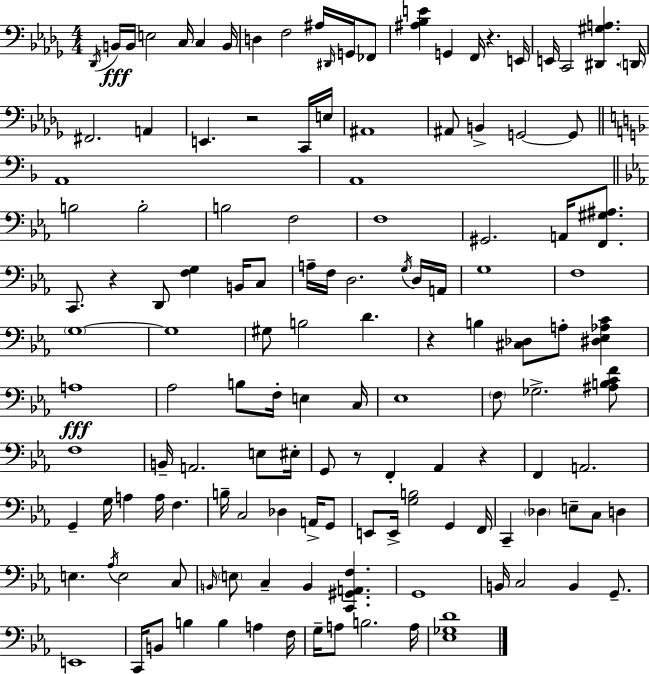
{
  \clef bass
  \numericTimeSignature
  \time 4/4
  \key bes \minor
  \acciaccatura { des,16 }\fff b,16 b,16 e2 c16 c4 b,16 | d4 f2 ais16 \grace { dis,16 } g,16 fes,8 | <ais bes e'>4 g,4 f,16 r4. e,16 | e,16 c,2 <dis, gis a>4. \parenthesize d,16 | \break fis,2. a,4 | e,4. r2 c,16 e16 | ais,1 | ais,8 b,4-> g,2~ g,8 | \break \bar "||" \break \key f \major a,1 | a,1 | \bar "||" \break \key ees \major b2 b2-. | b2 f2 | f1 | gis,2. a,16 <f, gis ais>8. | \break c,8. r4 d,8 <f g>4 b,16 c8 | a16-- f16 d2. \acciaccatura { g16 } d16 a,16 | g1 | f1 | \break \parenthesize g1~ | g1 | gis8 b2 d'4. | r4 b4 <cis des>8 a8-. <dis ees aes c'>4 | \break a1\fff | aes2 b8 f16-. e4 c16 | ees1 | \parenthesize f8 ges2.-> <ais b c' f'>8 | \break f1 | b,16-- a,2. e8 eis16-. | g,8 r8 f,4-. aes,4 r4 | f,4 a,2. | \break g,4-- g16 a4 a16 f4. | b16-- c2 des4 a,16-> g,8 | e,8 e,16-> <g b>2 g,4 f,16 | c,4-- \parenthesize des4 e8-- c8 d4 | \break e4. \acciaccatura { aes16 } e2 c8 | \grace { b,16 } \parenthesize e8 c4-- b,4 <c, gis, a, f>4. | g,1 | b,16 c2 b,4 g,8.-- | \break e,1 | c,16 b,8 b4 b4 a4 f16 | g16-- a8 b2. a16 | <ees ges d'>1 | \break \bar "|."
}